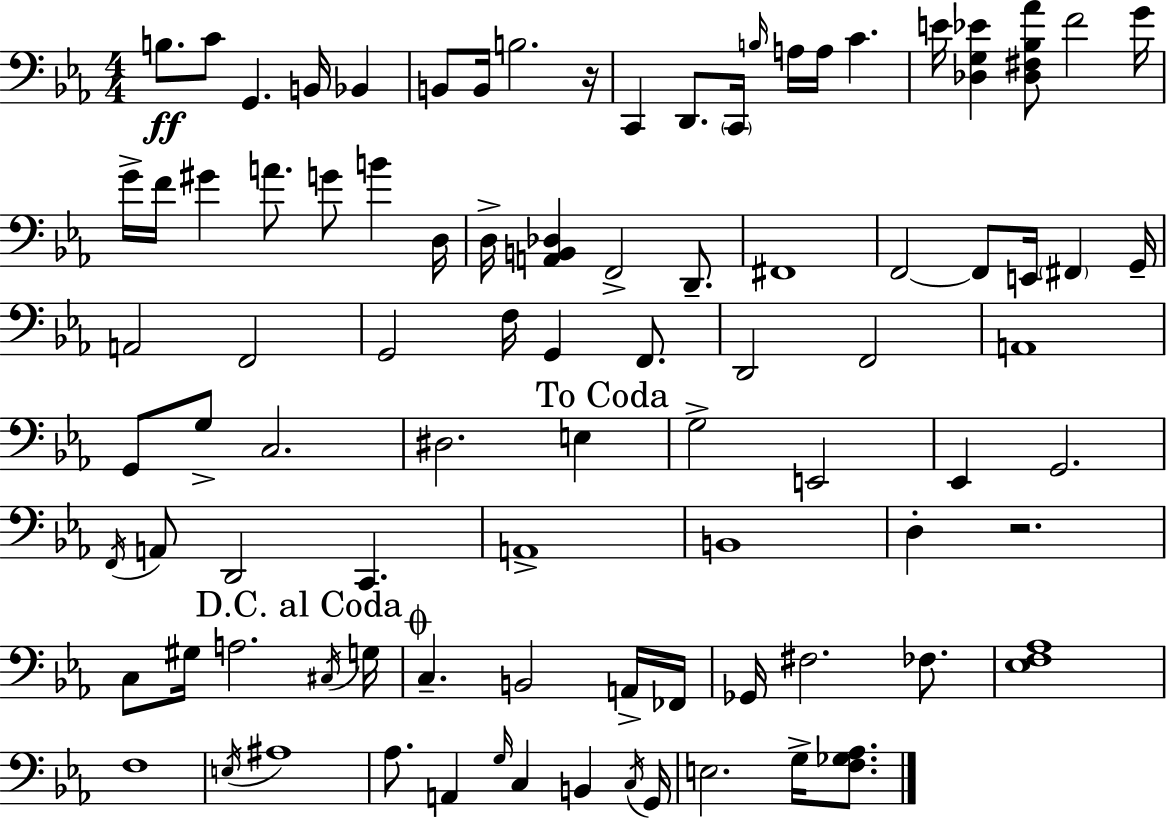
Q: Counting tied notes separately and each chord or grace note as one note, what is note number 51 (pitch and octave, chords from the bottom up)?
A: E3